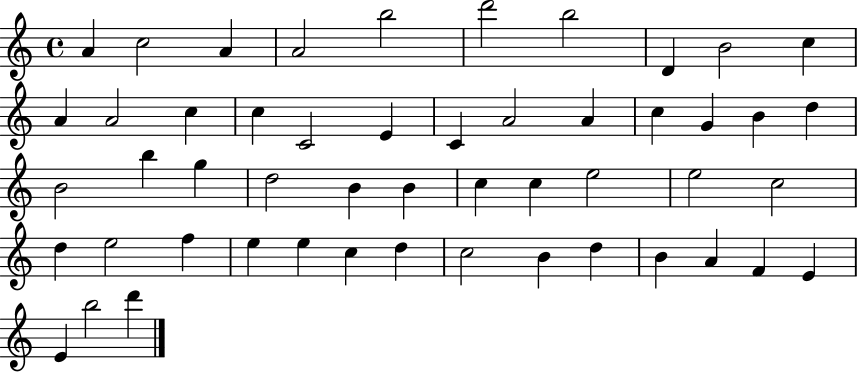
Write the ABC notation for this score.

X:1
T:
M:C
L:1/8
K:C
A2 c4 A2 | A4 b4 | d'4 b4 | D2 B4 c2 |
A2 A4 c2 | c2 C4 E2 | C2 A4 A2 | c2 G2 B2 d2 |
B4 b2 g2 | d4 B2 B2 | c2 c2 e4 | e4 c4 |
d2 e4 f2 | e2 e2 c2 d2 | c4 B2 d2 | B2 A2 F2 E2 |
E2 b4 d'2 |]